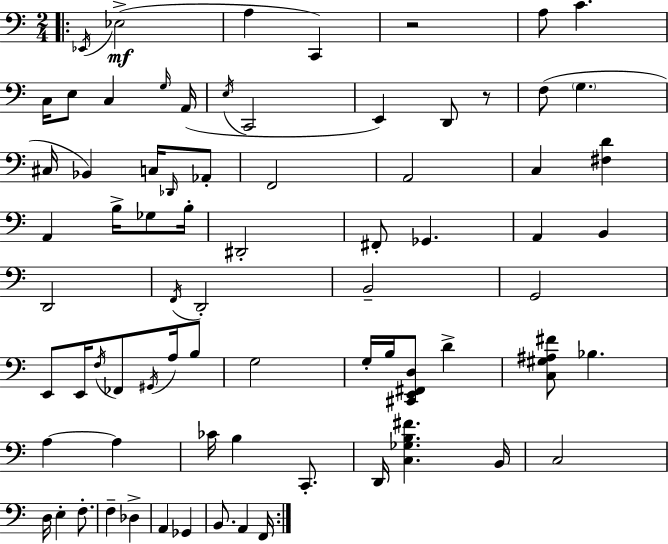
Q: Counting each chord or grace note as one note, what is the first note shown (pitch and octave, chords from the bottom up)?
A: Eb2